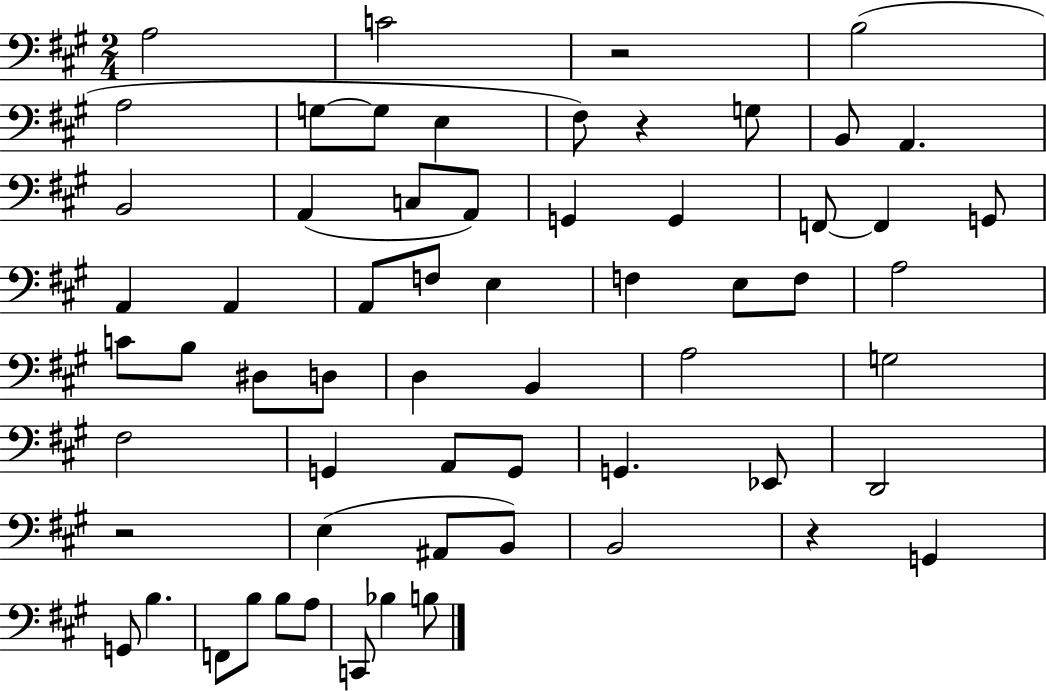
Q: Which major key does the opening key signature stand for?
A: A major